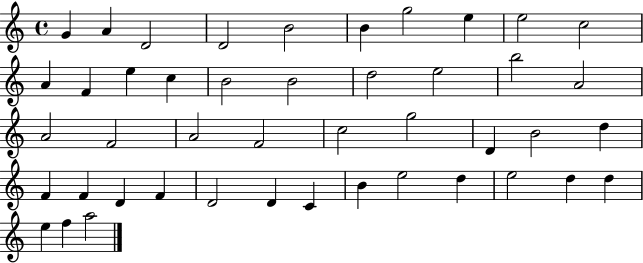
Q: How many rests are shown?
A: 0